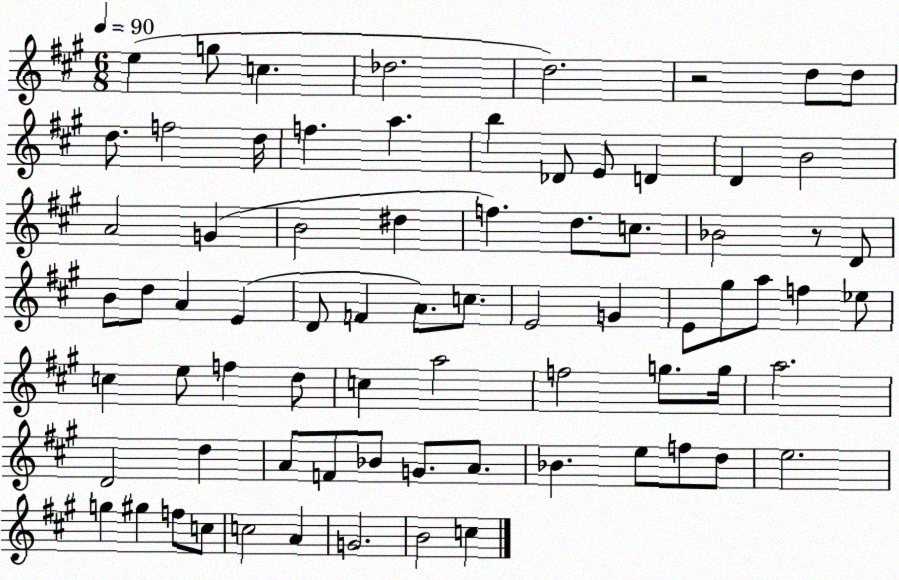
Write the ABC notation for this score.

X:1
T:
M:6/8
L:1/8
Q:1/4=90
K:A
(e2 =g =c3 | _d6 | d6) | z4 d d |
d3/2 =f4 d/2 | =f3 a3 | b2 _D E =D2 | D2 B4 |
A4 (=G2 | B4 ^d2 | =f3) d3/2 =c3/2 | _B4 z D |
B d A2 (E2 | D =F2 A3/2) =c3/2 | E4 =G2 | E g a =f2 _e |
=c2 e =f2 d | =c2 a4 | =f4 =g3/2 =g/2 | a6 |
D4 d2 | A =F _B =G3/2 A3/2 | _B3 e =f d | e6 |
=g2 ^g2 =f =c | =c4 A2 | =G6 | B4 =c2 |]